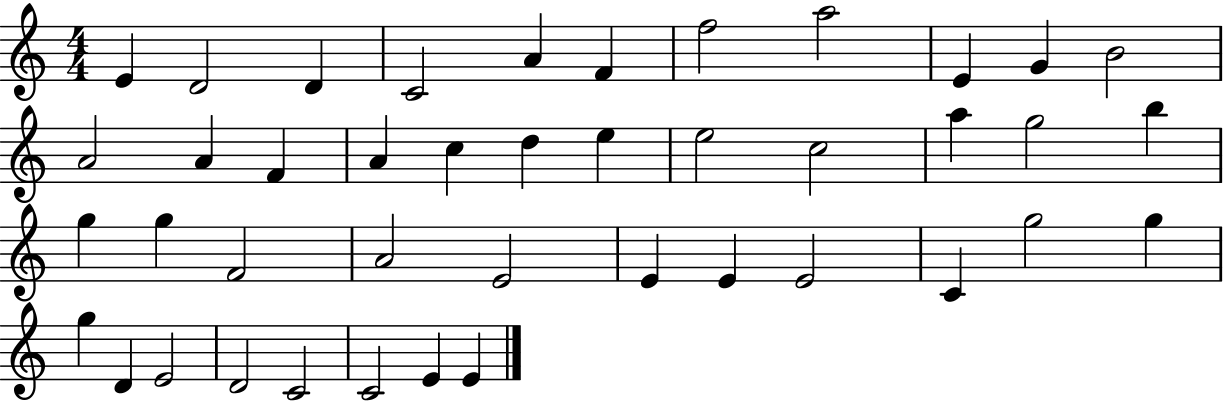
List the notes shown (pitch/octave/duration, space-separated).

E4/q D4/h D4/q C4/h A4/q F4/q F5/h A5/h E4/q G4/q B4/h A4/h A4/q F4/q A4/q C5/q D5/q E5/q E5/h C5/h A5/q G5/h B5/q G5/q G5/q F4/h A4/h E4/h E4/q E4/q E4/h C4/q G5/h G5/q G5/q D4/q E4/h D4/h C4/h C4/h E4/q E4/q